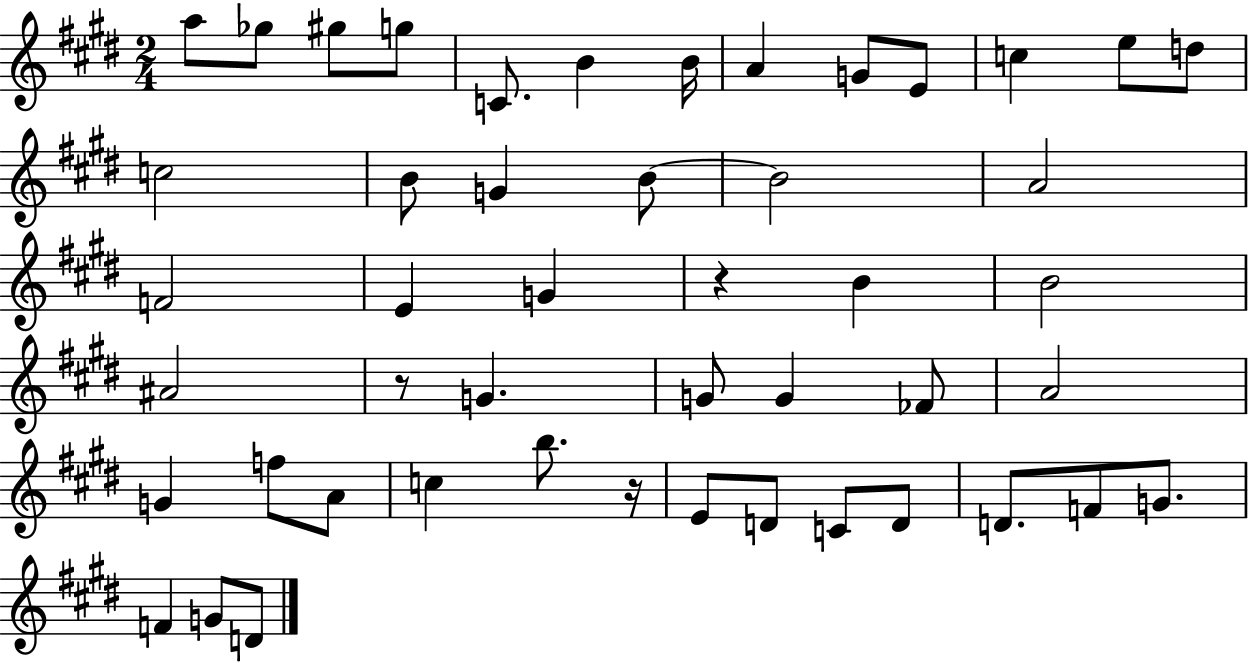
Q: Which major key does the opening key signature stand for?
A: E major